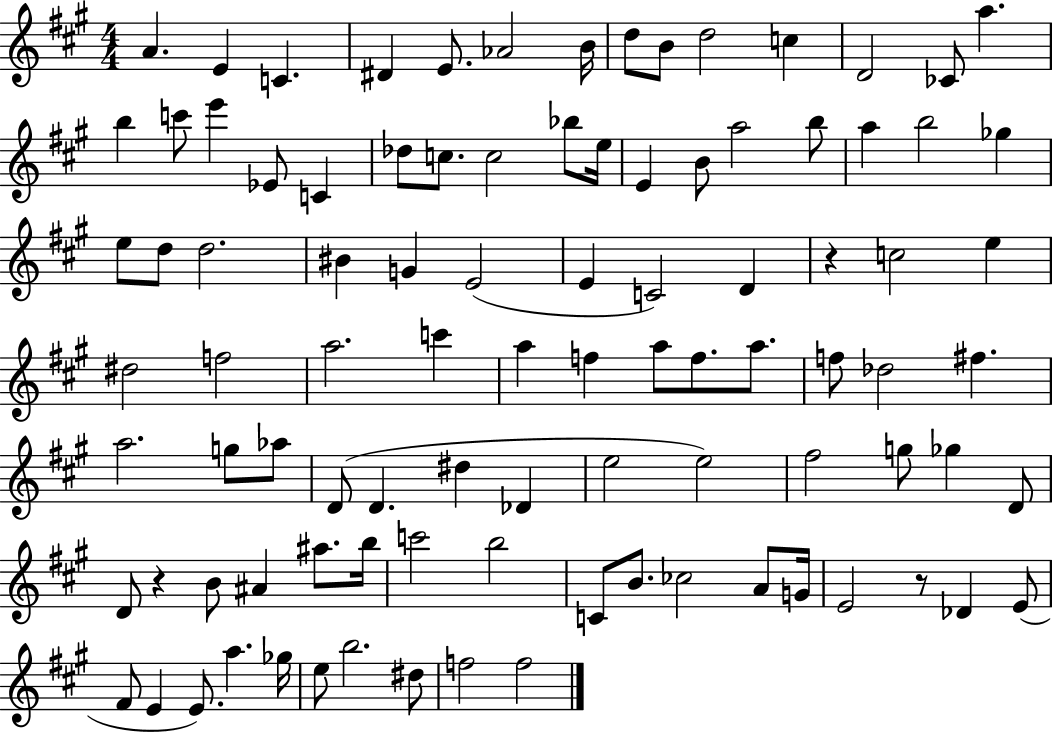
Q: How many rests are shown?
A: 3